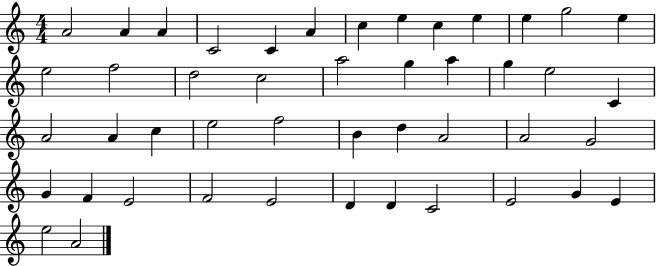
{
  \clef treble
  \numericTimeSignature
  \time 4/4
  \key c \major
  a'2 a'4 a'4 | c'2 c'4 a'4 | c''4 e''4 c''4 e''4 | e''4 g''2 e''4 | \break e''2 f''2 | d''2 c''2 | a''2 g''4 a''4 | g''4 e''2 c'4 | \break a'2 a'4 c''4 | e''2 f''2 | b'4 d''4 a'2 | a'2 g'2 | \break g'4 f'4 e'2 | f'2 e'2 | d'4 d'4 c'2 | e'2 g'4 e'4 | \break e''2 a'2 | \bar "|."
}